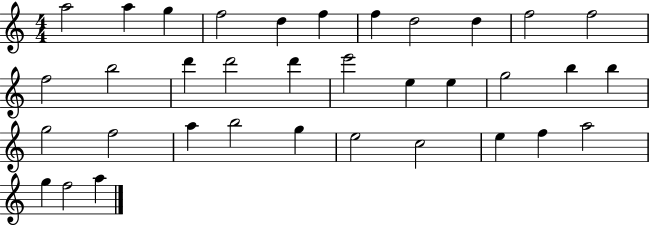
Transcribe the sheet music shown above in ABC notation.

X:1
T:
M:4/4
L:1/8
K:C
a4 a2 g2 | f4 d2 f2 | f2 d4 d2 | f4 f4 |
f4 b4 | d'2 d'4 d'2 | e'4 e2 e2 | g4 b2 b2 |
g4 f4 | a2 b4 g2 | e4 c4 | e2 f2 a4 |
g2 f4 a2 |]